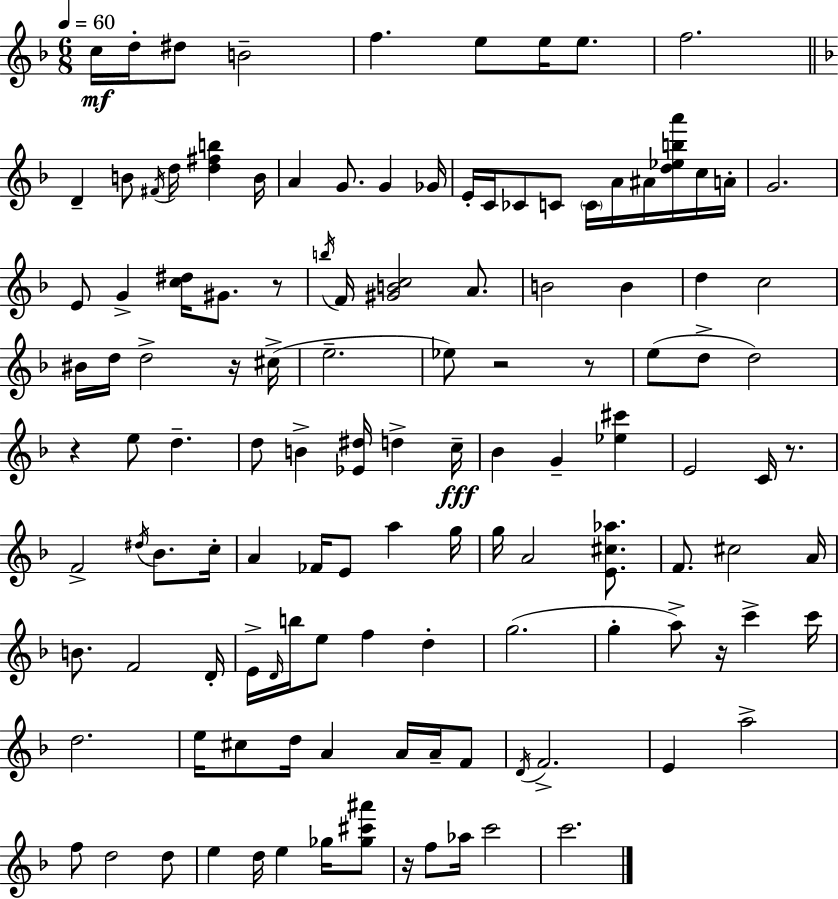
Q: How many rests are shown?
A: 8